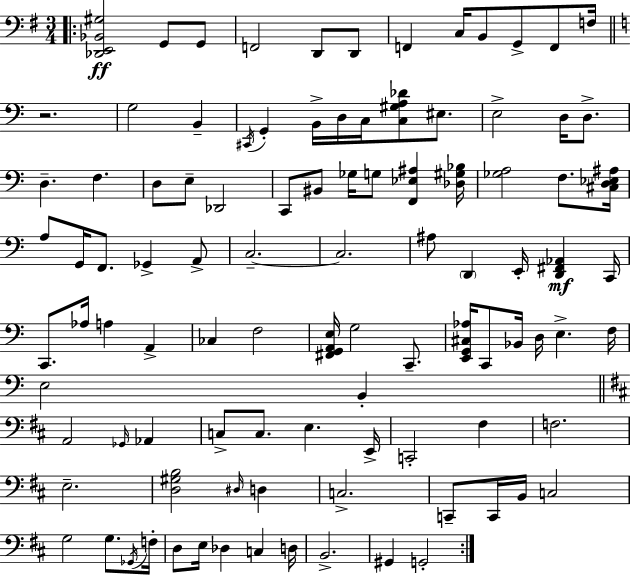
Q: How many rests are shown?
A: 1